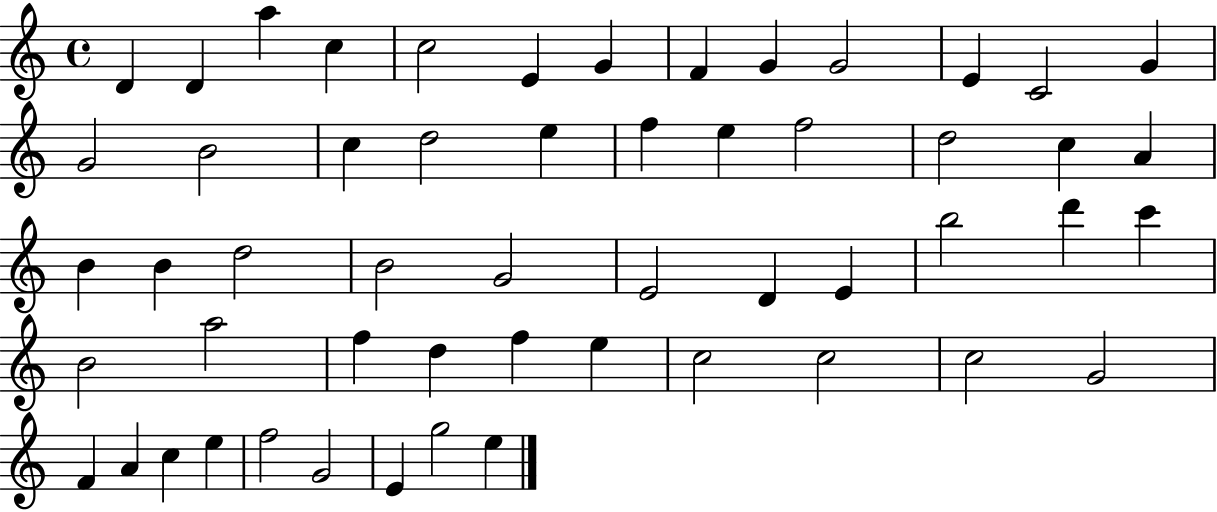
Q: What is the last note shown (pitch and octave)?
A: E5